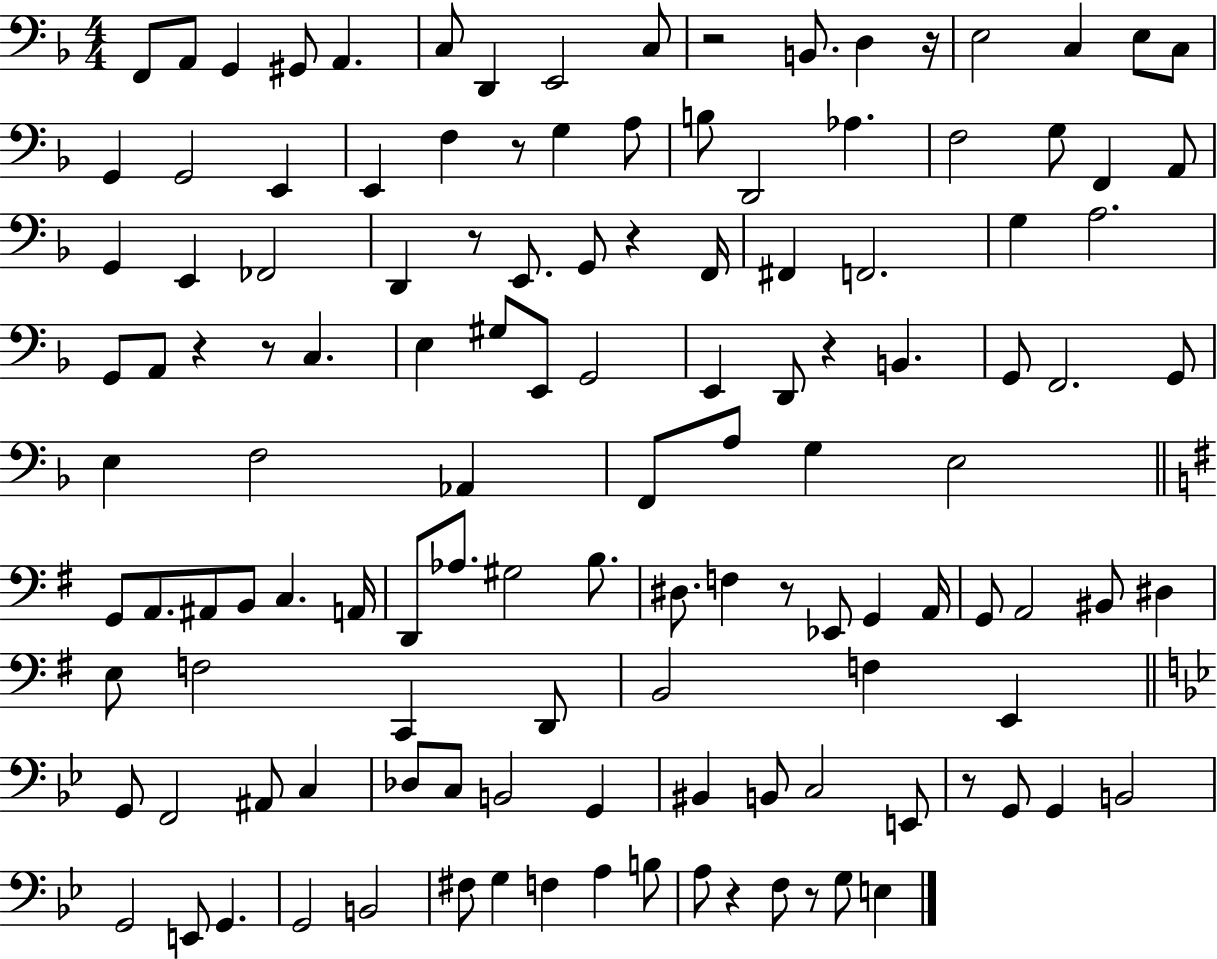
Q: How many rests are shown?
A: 12